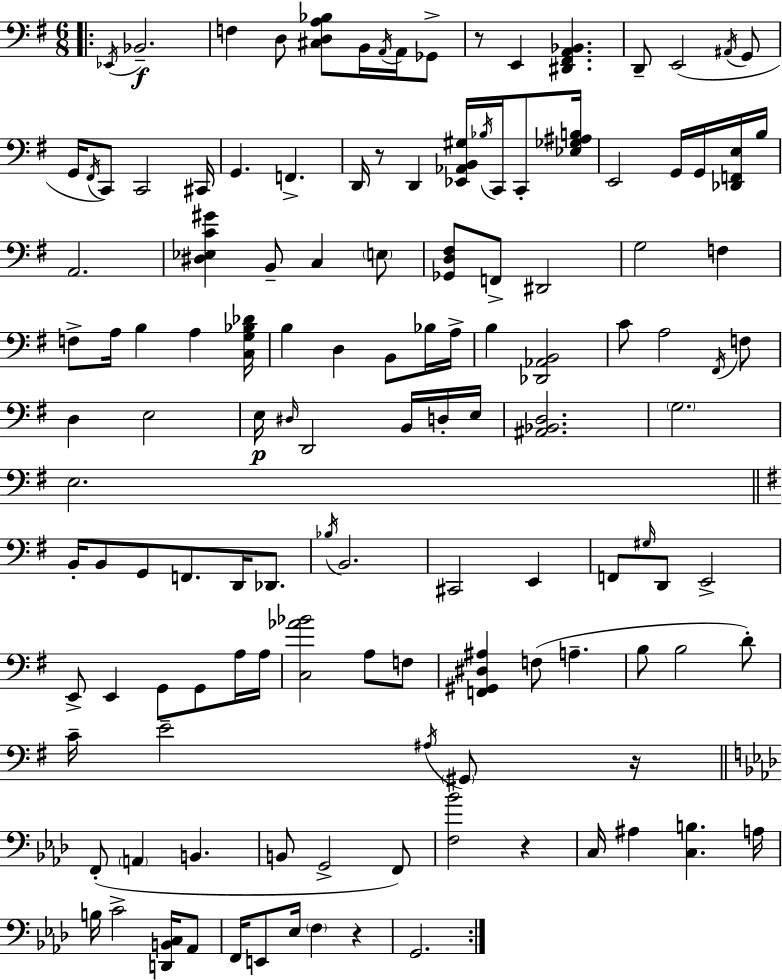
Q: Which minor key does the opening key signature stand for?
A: E minor